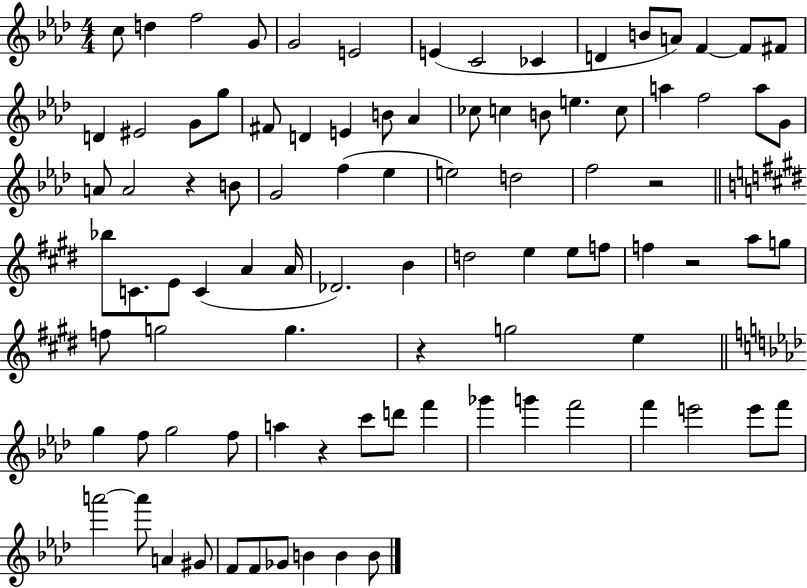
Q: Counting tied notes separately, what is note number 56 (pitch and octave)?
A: A5